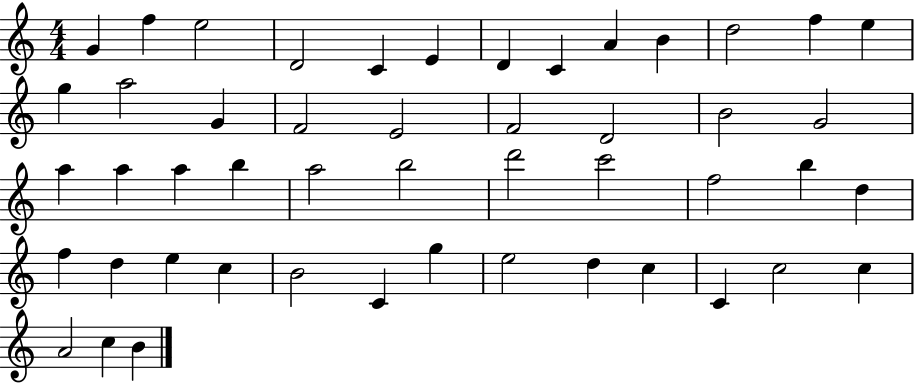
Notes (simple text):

G4/q F5/q E5/h D4/h C4/q E4/q D4/q C4/q A4/q B4/q D5/h F5/q E5/q G5/q A5/h G4/q F4/h E4/h F4/h D4/h B4/h G4/h A5/q A5/q A5/q B5/q A5/h B5/h D6/h C6/h F5/h B5/q D5/q F5/q D5/q E5/q C5/q B4/h C4/q G5/q E5/h D5/q C5/q C4/q C5/h C5/q A4/h C5/q B4/q